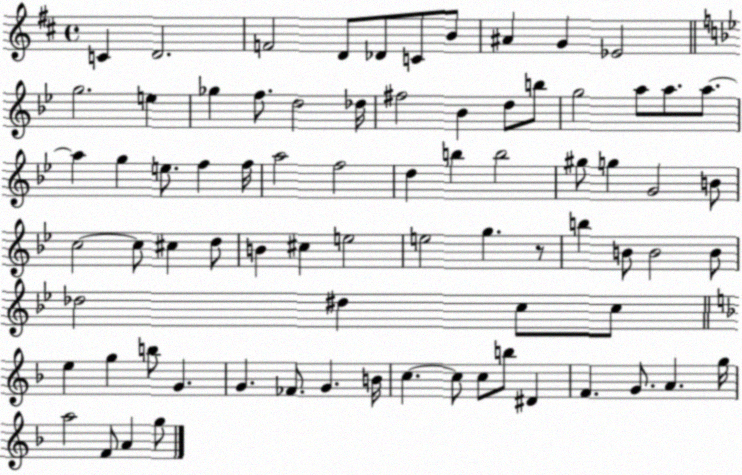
X:1
T:
M:C
L:1/8
K:D
=C2 D6 | =F4 D _D =C B | ^A2 G2 _E4 ||
K:Bb
g6 =e2 | _g2 f3/2 d4 _d/2 | ^f4 B2 d =b | g4 a a3/2 a3/2- |
a2 g2 =e3/2 f2 f/2 | a4 f4 | d2 =b2 =b4 | ^g =g2 =G4 =B |
c4- c ^c2 d | =B2 ^c2 =e4 | =e4 g3 z | =b2 =B =B4 =B |
_d4 ^d2 c c ||
K:Dm
e2 g2 =b G3 | G3 _F3/2 G3 =B/2 | c3- c c =b ^D2 | F3 G3/2 A3 g/2 |
a4 F A2 g |]